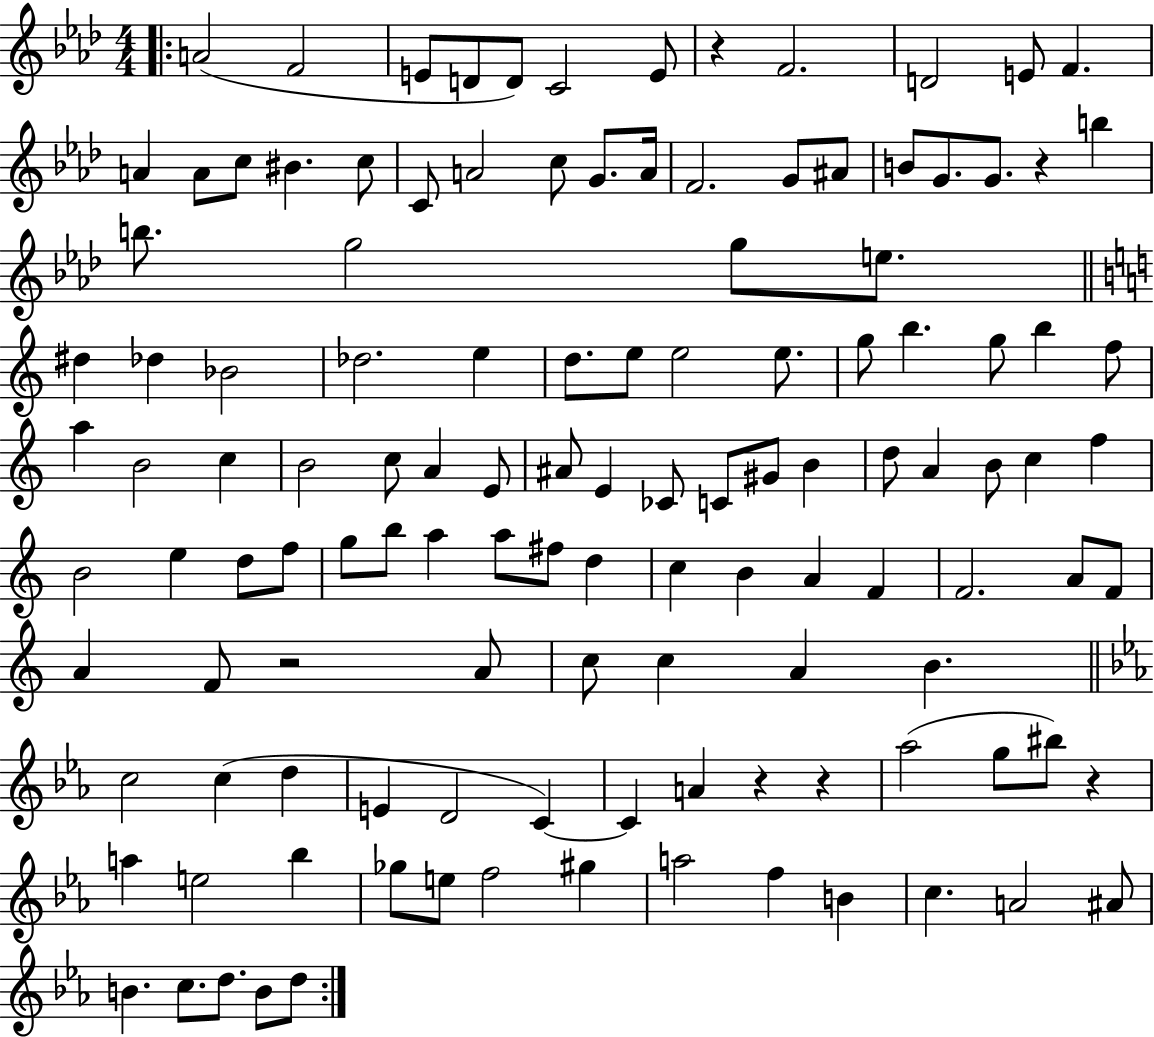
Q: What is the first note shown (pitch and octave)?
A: A4